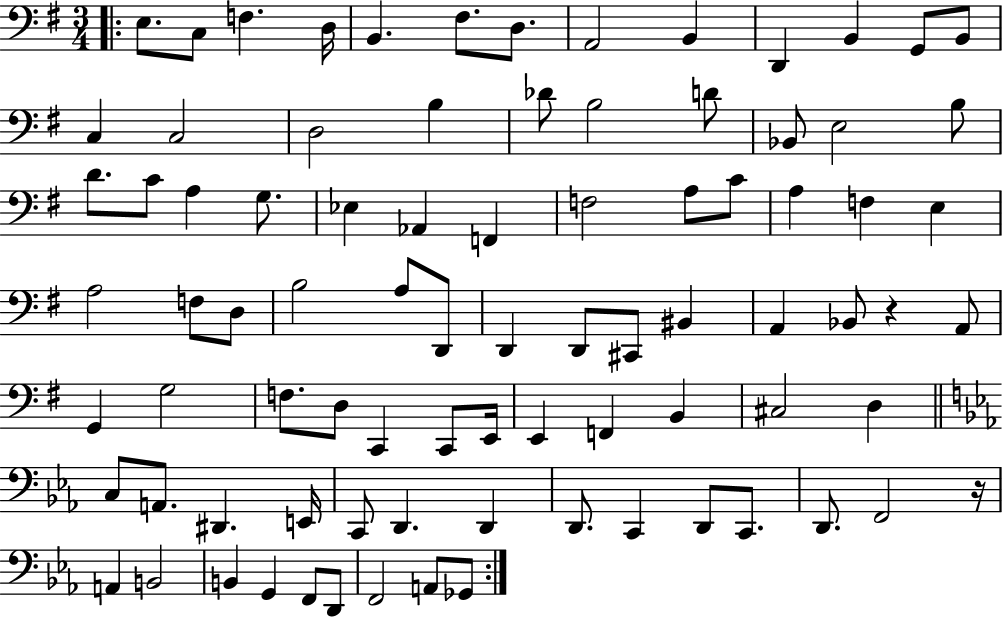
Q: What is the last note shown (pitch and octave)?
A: Gb2